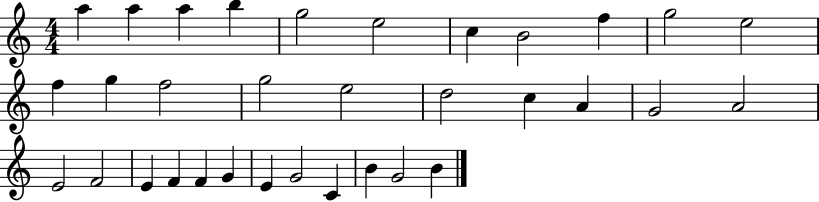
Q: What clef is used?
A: treble